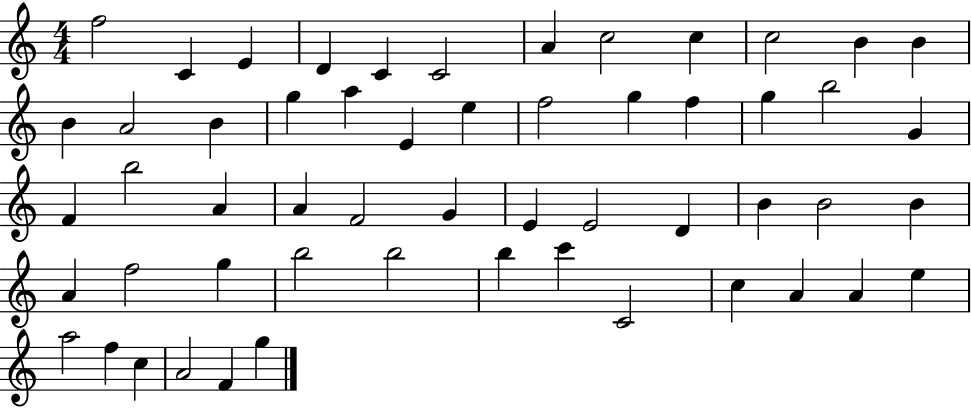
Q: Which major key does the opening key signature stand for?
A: C major